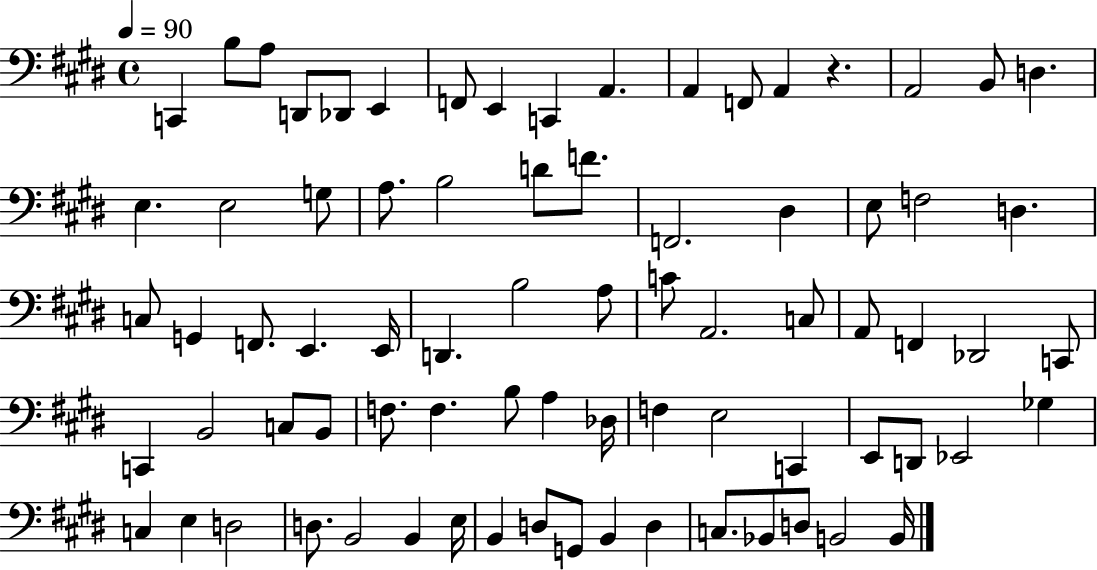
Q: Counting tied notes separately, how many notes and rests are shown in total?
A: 77